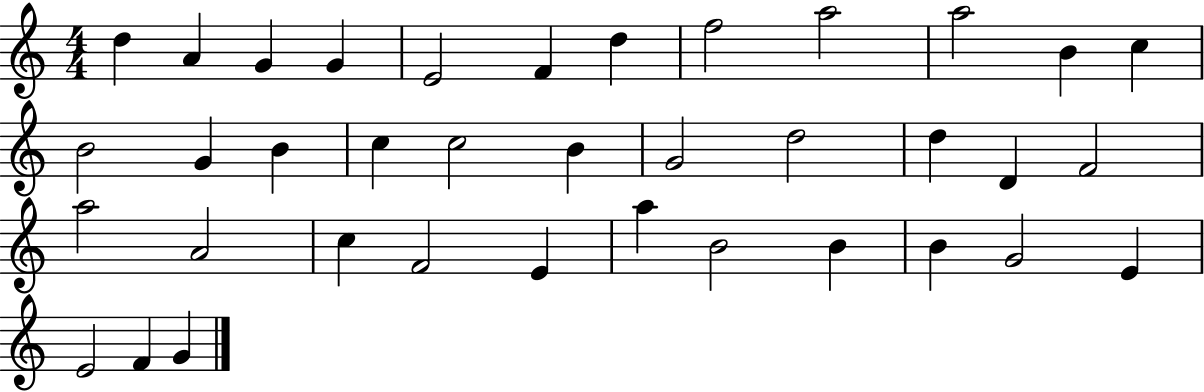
{
  \clef treble
  \numericTimeSignature
  \time 4/4
  \key c \major
  d''4 a'4 g'4 g'4 | e'2 f'4 d''4 | f''2 a''2 | a''2 b'4 c''4 | \break b'2 g'4 b'4 | c''4 c''2 b'4 | g'2 d''2 | d''4 d'4 f'2 | \break a''2 a'2 | c''4 f'2 e'4 | a''4 b'2 b'4 | b'4 g'2 e'4 | \break e'2 f'4 g'4 | \bar "|."
}